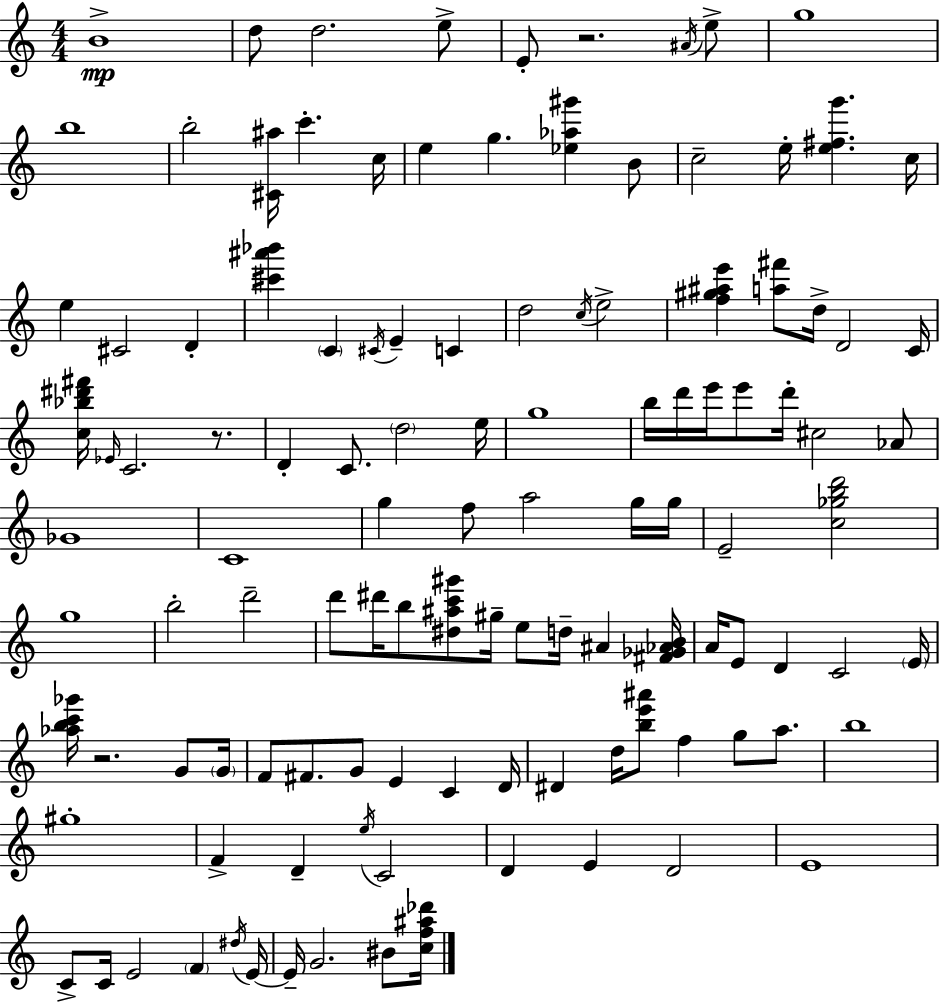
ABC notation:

X:1
T:
M:4/4
L:1/8
K:Am
!mp!!accent!B8 | d d6 !accent!e | .E z6 {/^A/2} !accent!e | g8 |
b8 | .b4 [^C^a]/2 .=c'3 =c/2 | e2 g3 [_e_a^g']2 B | !tenuto!c4 .e/2 [e^fg']3 c/2 |
e2 ^C4 .D2 | [^c'^a'_b']2 =C2 {/^C/2} !tenuto!E2 =C2 | d4 {/c/2} !accent!e4 | [f^g^ae']2 [=a^f'] !accent!d/2 D4 C/2 |
[c_b^d'^f']/2 {_E/2} C6 z3/2 | .D2 C3/2 d4 e/2 | g8 | b/2 d'/2 e'/2 e' .d'/2 ^c4 _A |
_G8 | C8 | g2 f a4 g/2 g/2 | !tenuto!E4 [c_gbd']4 |
g8 | .b4 !tenuto!d'4 | d' ^d'/2 b [^d^ac'^g'] !tenuto!^g/2 e !tenuto!=d/2 ^A2 [^F_G_AB]/2 | A/2 E D2 C4 E/2 |
[_abc'_g']/2 z6 =G =G/2 | F ^F3/2 G E2 C2 D/2 | ^D2 =d/2 [be'^a'] f2 g =a3/2 | b8 |
.^g8 | !accent!F2 !tenuto!D2 {/e/2} C4 | D2 E2 D4 | E8 |
!accent!C C/2 E4 F2 {/^d/2} E/2- | !tenuto!E/2 G6 ^B [cf^a_d']/2 |]